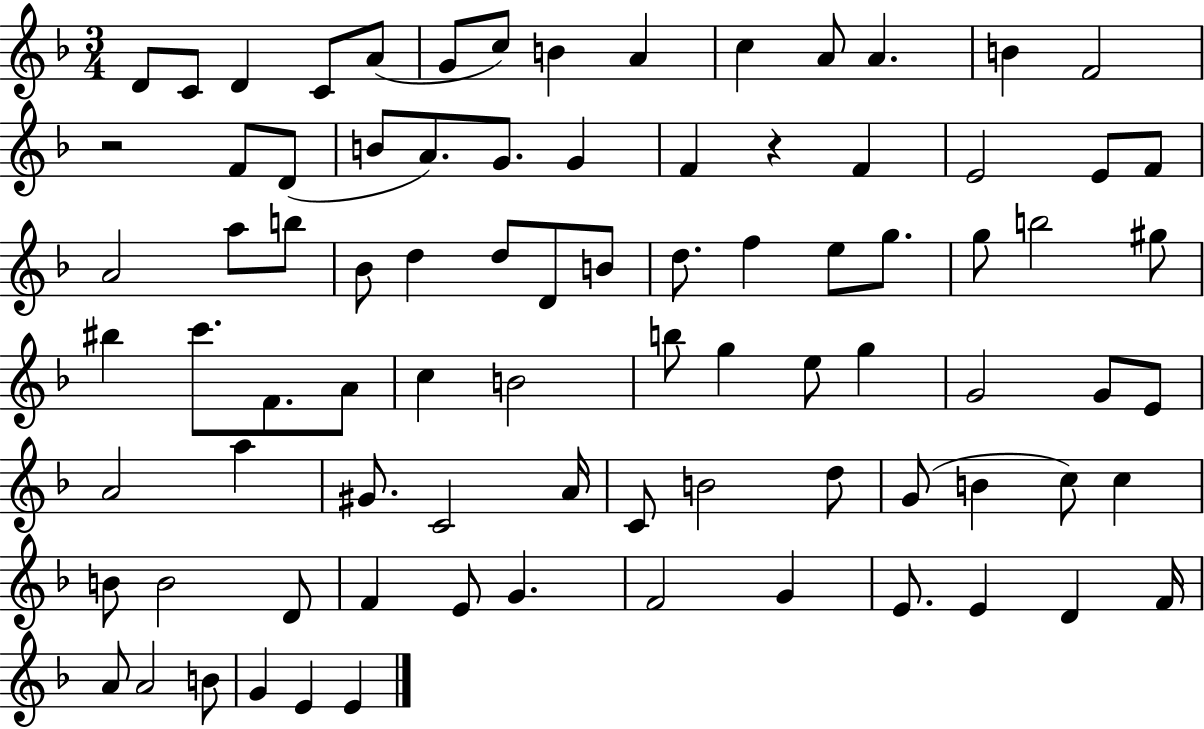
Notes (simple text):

D4/e C4/e D4/q C4/e A4/e G4/e C5/e B4/q A4/q C5/q A4/e A4/q. B4/q F4/h R/h F4/e D4/e B4/e A4/e. G4/e. G4/q F4/q R/q F4/q E4/h E4/e F4/e A4/h A5/e B5/e Bb4/e D5/q D5/e D4/e B4/e D5/e. F5/q E5/e G5/e. G5/e B5/h G#5/e B#5/q C6/e. F4/e. A4/e C5/q B4/h B5/e G5/q E5/e G5/q G4/h G4/e E4/e A4/h A5/q G#4/e. C4/h A4/s C4/e B4/h D5/e G4/e B4/q C5/e C5/q B4/e B4/h D4/e F4/q E4/e G4/q. F4/h G4/q E4/e. E4/q D4/q F4/s A4/e A4/h B4/e G4/q E4/q E4/q